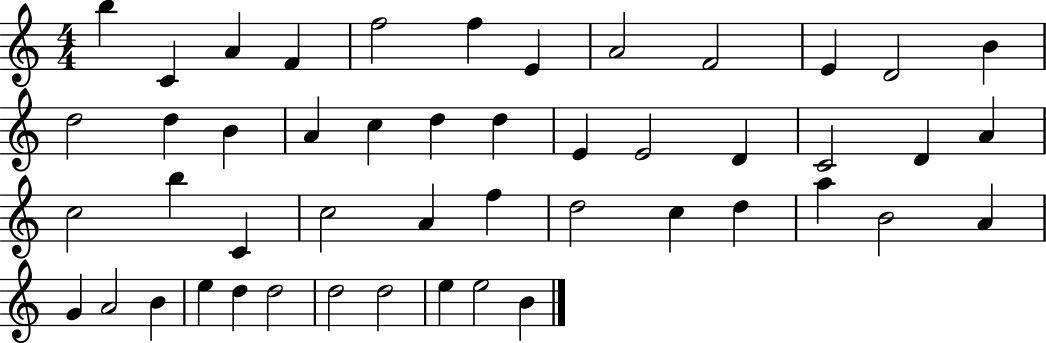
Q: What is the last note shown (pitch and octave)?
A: B4